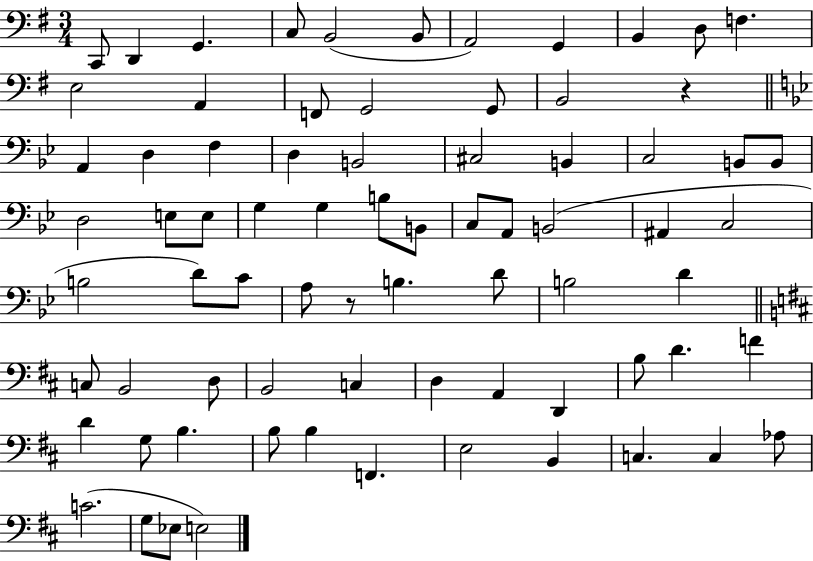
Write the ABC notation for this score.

X:1
T:
M:3/4
L:1/8
K:G clef=bass
C,, D,,2 G,,3 | C, (B,,4 B,, | A,,4) G,,2 | B,,2 D, =F,3 |
E,4 A,,2 | =F,, G,,4 G,, | B,,4 z2 ||
K:Bb clef=bass
A,,2 D,2 F,2 | D,2 =B,,4 | ^C,4 =B,,2 | C,4 =B,, =B,, |
D,4 =E, =E, | G,2 G,2 =B, =B,, | C, A,, (=B,,4 | ^A,,2 C,4 |
=B,4 D) C | A, z =B,3 D | =B,4 D2 ||
K:D clef=bass
=C, B,,4 D, | B,,4 =C,2 | D,2 A,,2 D,,2 | B, D3 =F2 |
D2 G, B,3 | B, B,2 =F,,3 | E,4 B,,2 | =C,3 =C,2 _A, |
(=C6 | G, _E, =E,4) |]